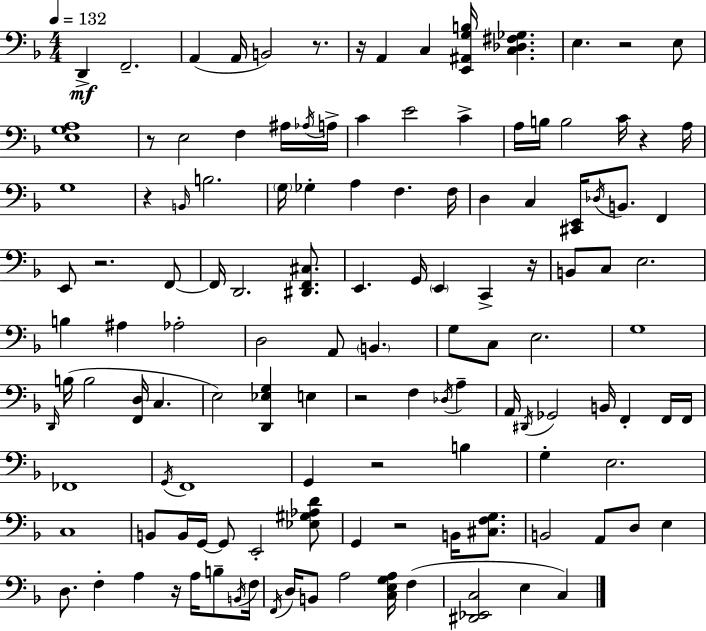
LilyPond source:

{
  \clef bass
  \numericTimeSignature
  \time 4/4
  \key f \major
  \tempo 4 = 132
  d,4->\mf f,2.-- | a,4( a,16 b,2) r8. | r16 a,4 c4 <e, ais, g b>16 <c des fis ges>4. | e4. r2 e8 | \break <e g a>1 | r8 e2 f4 ais16 \acciaccatura { aes16 } a16-> | c'4 e'2 c'4-> | a16 b16 b2 c'16 r4 a16 | \break g1 | r4 \grace { b,16 } b2. | \parenthesize g16 ges4-. a4 f4. f16 | d4 c4 <cis, e,>16 \acciaccatura { des16 } b,8. f,4 | \break e,8 r2. f,8~ | f,16 d,2. <dis, f, cis>8. | e,4. g,16 \parenthesize e,4 c,4-> r16 | b,8 c8 e2. | \break b4 ais4 aes2-. | d2 a,8 \parenthesize b,4. | g8 c8 e2. | g1 | \break \grace { d,16 } b16( b2 <f, d>16 c4. | e2) <d, ees g>4 e4 | r2 f4 \acciaccatura { des16 } a4-- | a,16 \acciaccatura { dis,16 } ges,2 b,16 f,4-. f,16 f,16 | \break fes,1 | \acciaccatura { g,16 } f,1 | g,4 r2 b4 | g4-. e2. | \break c1 | b,8 b,16 g,16~ g,8 e,2-. <ees gis aes d'>8 | g,4 r2 b,16 <cis f g>8. | b,2 a,8 d8 e4 | \break d8. f4-. a4 r16 a16 b8-- \acciaccatura { b,16 } f16 | \acciaccatura { f,16 } d16 b,8 a2 <c e g a>16 f4( | <dis, ees, c>2 e4 c4) | \bar "|."
}